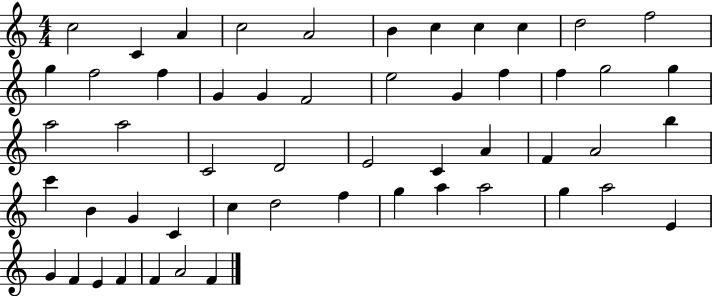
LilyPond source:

{
  \clef treble
  \numericTimeSignature
  \time 4/4
  \key c \major
  c''2 c'4 a'4 | c''2 a'2 | b'4 c''4 c''4 c''4 | d''2 f''2 | \break g''4 f''2 f''4 | g'4 g'4 f'2 | e''2 g'4 f''4 | f''4 g''2 g''4 | \break a''2 a''2 | c'2 d'2 | e'2 c'4 a'4 | f'4 a'2 b''4 | \break c'''4 b'4 g'4 c'4 | c''4 d''2 f''4 | g''4 a''4 a''2 | g''4 a''2 e'4 | \break g'4 f'4 e'4 f'4 | f'4 a'2 f'4 | \bar "|."
}